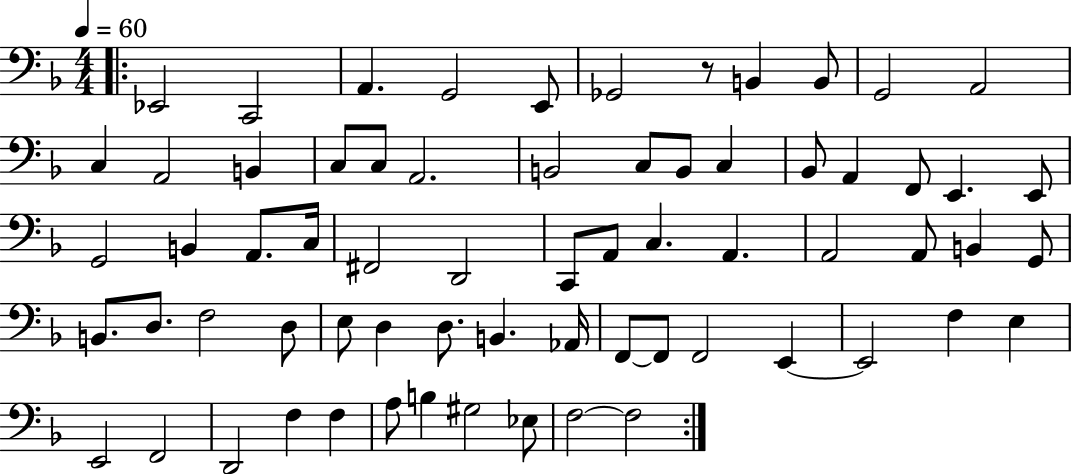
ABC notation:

X:1
T:
M:4/4
L:1/8
Q:1/4=60
K:F clef=bass
|: _E,,4 C,,4 | A,,3 G,,4 E,, | _G,,4 z =B,,2 =B,, | G,,4 A,,4 |
C,2 A,,4 =B,,2 | C, C, A,,6 | =B,,4 C, =B,, C,2 | B,, A,,2 F,, E,,3 E,, |
G,,4 =B,,2 A,,3/2 C,/2 | ^F,,4 D,,4 | C,, A,, C,3 A,,3 | A,,4 A,, =B,,2 G,, |
=B,,3/2 D,3/2 F,4 D, | E, D,2 D,3/2 =B,,3 _A,,/2 | F,,- F,, F,,4 E,,2- | E,,4 F,2 E,2 |
E,,4 F,,4 | D,,4 F,2 F,2 | A, =B,2 ^G,4 _E, | F,4- F,4 :|